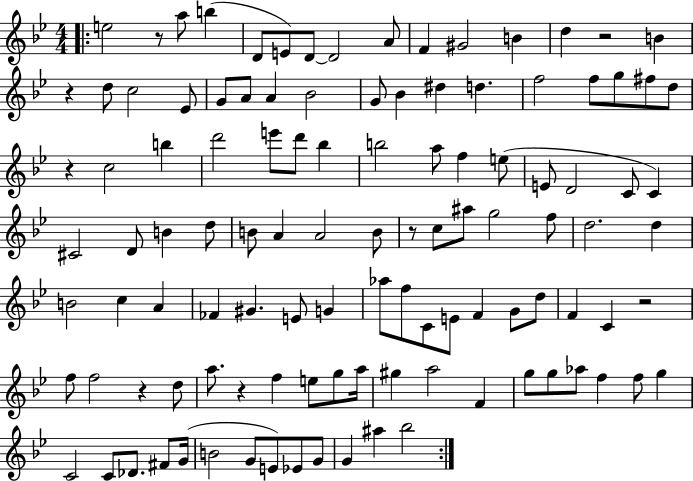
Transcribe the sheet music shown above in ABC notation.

X:1
T:
M:4/4
L:1/8
K:Bb
|: =e4 z a (=b2 | D =E) D- D4 A | F2 ^G4 =B2 | d2 z4 =B2 |
z2 d c4 E | G A A2 B4 | G B2 ^d2 =d3 | f4 f g ^f d |
z2 c4 =b2 | d'4 =e' d' b2 | =b4 a f2 (=e | =E D4 C C2) |
^C4 D =B2 d | =B A2 A4 =B | z c ^a g4 f | d6 d2 |
=B4 c2 A2 | _F2 ^G3 =E =G2 | _a f C =E F2 G d | F2 C2 z4 |
f f4 z2 d | a3/2 z2 f2 =e g a/2 | ^g2 a4 F2 | g g _a f2 f g2 |
C4 C _D3/2 ^F (G/2 | =B4 G =E) _E G | G2 ^a2 b4 :|